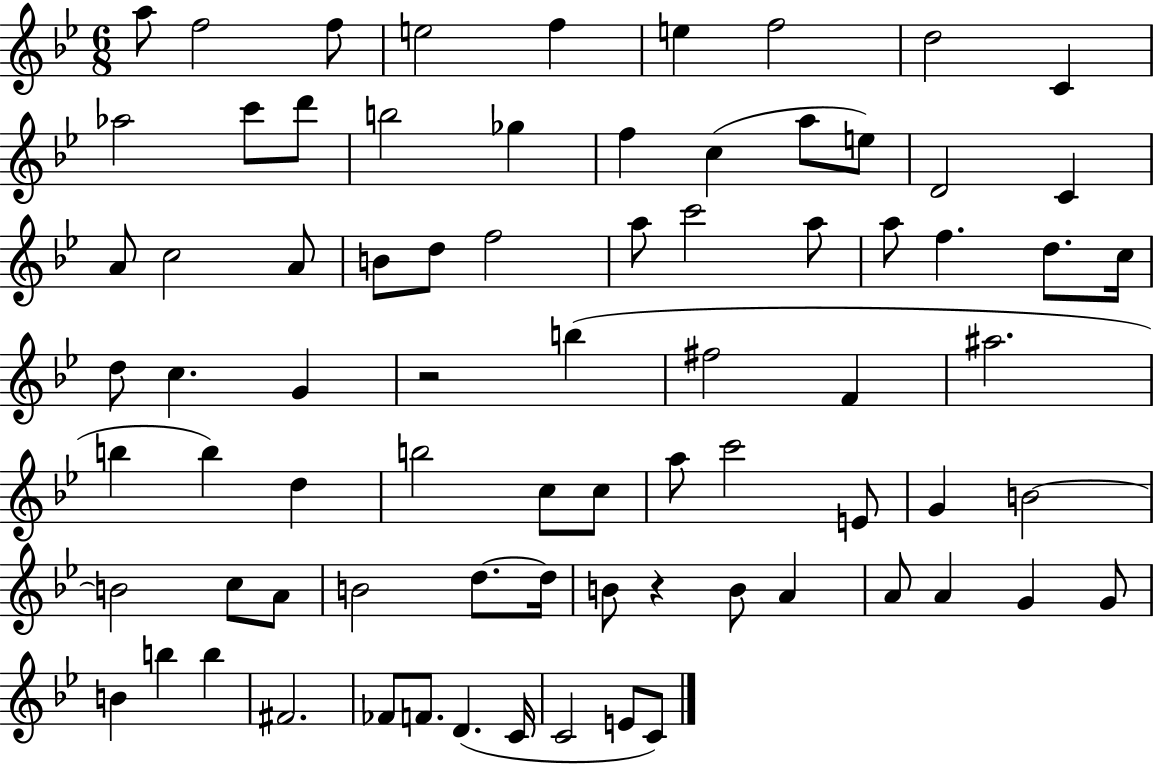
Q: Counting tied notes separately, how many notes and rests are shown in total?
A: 77